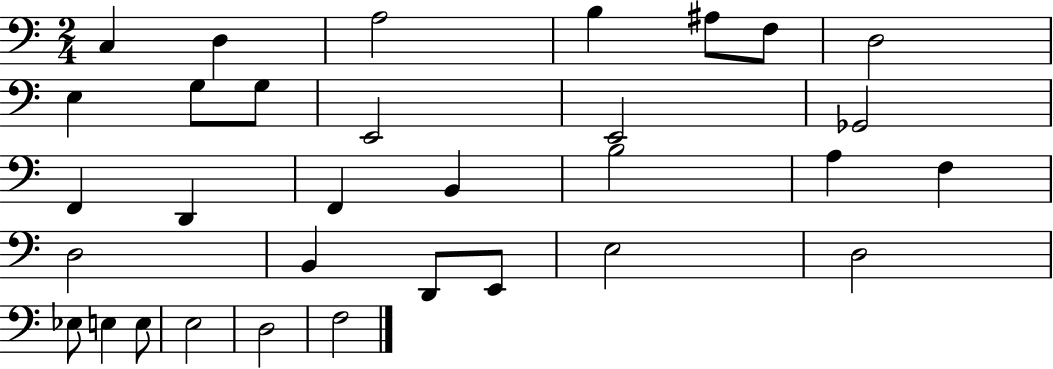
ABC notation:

X:1
T:
M:2/4
L:1/8
K:C clef=bass
C,2 D,2 | A,4 | B,2 ^A, F, | D,4 |
E,2 G, G, | E,,4 | E,,4 | _G,,4 |
F,,2 D,,2 | F,,2 B,,2 | B,4 | A,2 F,2 |
D,4 | B,,2 D,, E,, | E,4 | D,4 |
_E, =E,2 =E, | E,4 | D,4 | F,4 |]